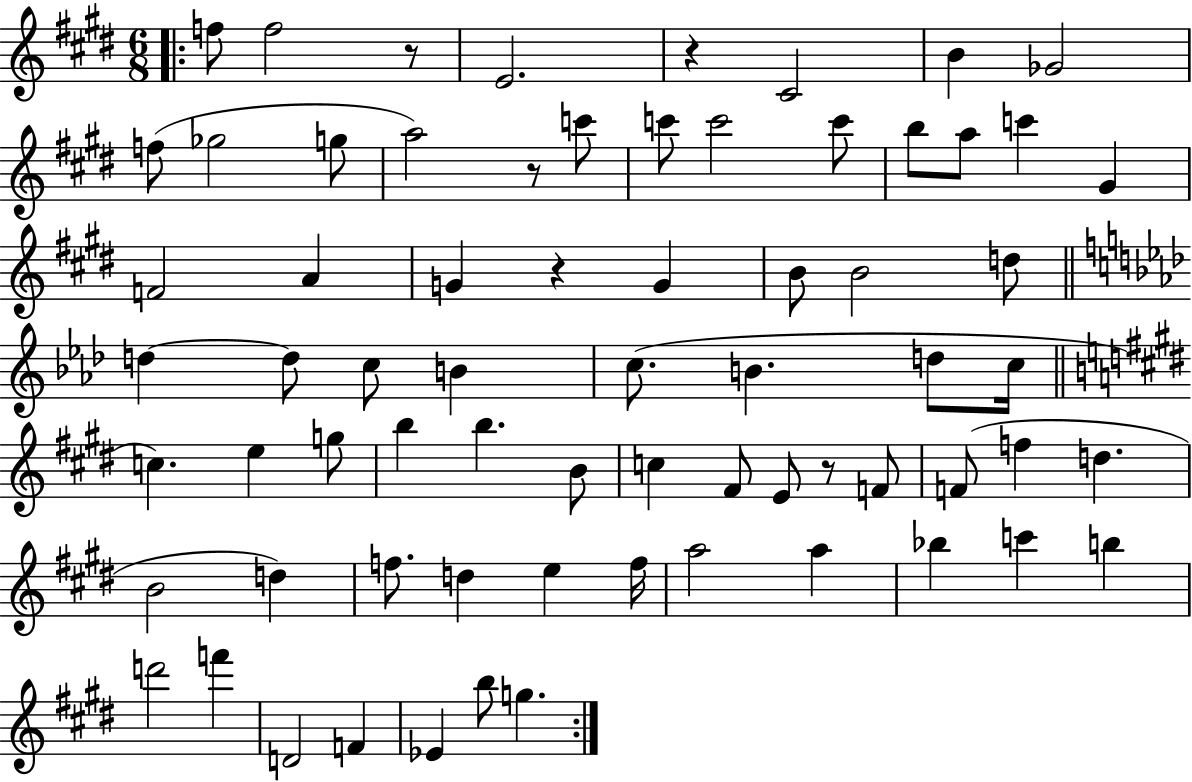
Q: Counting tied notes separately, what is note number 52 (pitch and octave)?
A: F5